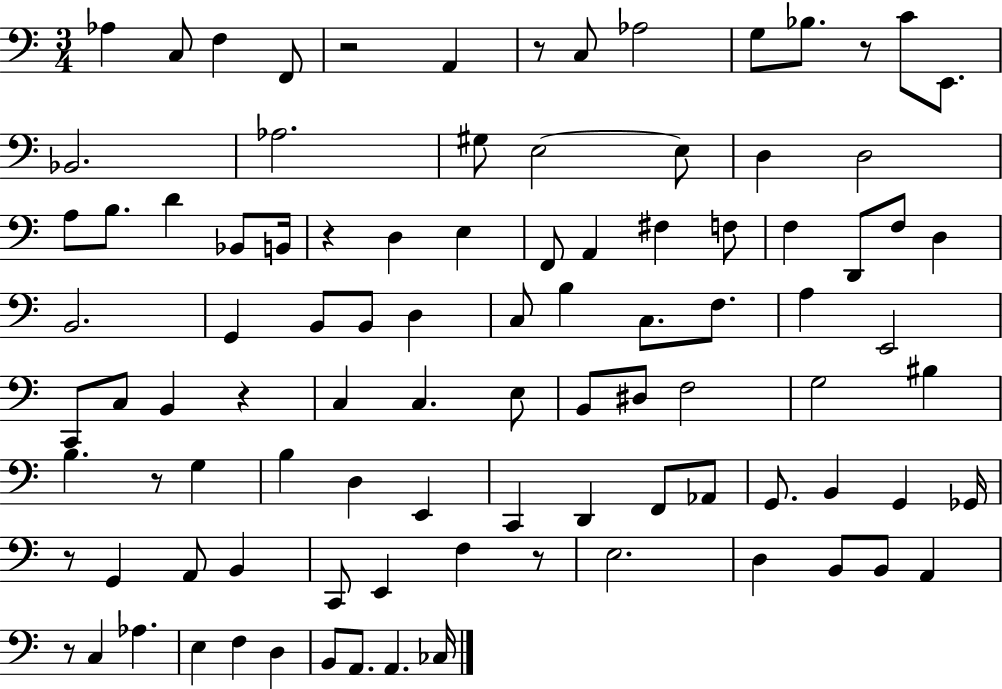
Ab3/q C3/e F3/q F2/e R/h A2/q R/e C3/e Ab3/h G3/e Bb3/e. R/e C4/e E2/e. Bb2/h. Ab3/h. G#3/e E3/h E3/e D3/q D3/h A3/e B3/e. D4/q Bb2/e B2/s R/q D3/q E3/q F2/e A2/q F#3/q F3/e F3/q D2/e F3/e D3/q B2/h. G2/q B2/e B2/e D3/q C3/e B3/q C3/e. F3/e. A3/q E2/h C2/e C3/e B2/q R/q C3/q C3/q. E3/e B2/e D#3/e F3/h G3/h B#3/q B3/q. R/e G3/q B3/q D3/q E2/q C2/q D2/q F2/e Ab2/e G2/e. B2/q G2/q Gb2/s R/e G2/q A2/e B2/q C2/e E2/q F3/q R/e E3/h. D3/q B2/e B2/e A2/q R/e C3/q Ab3/q. E3/q F3/q D3/q B2/e A2/e. A2/q. Cb3/s